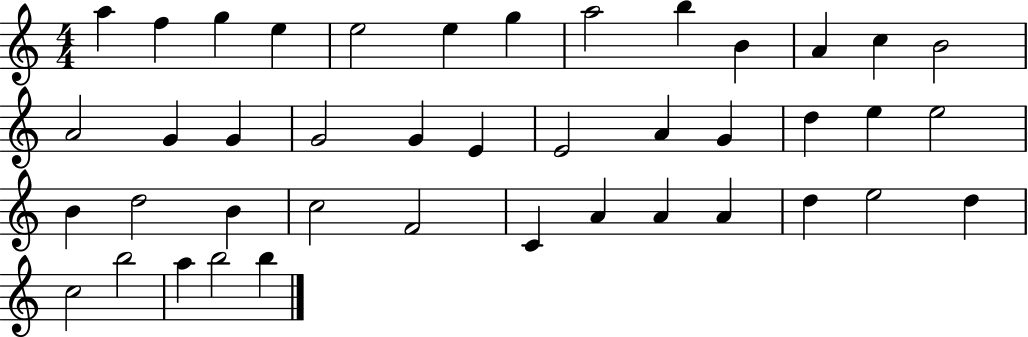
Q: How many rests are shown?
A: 0